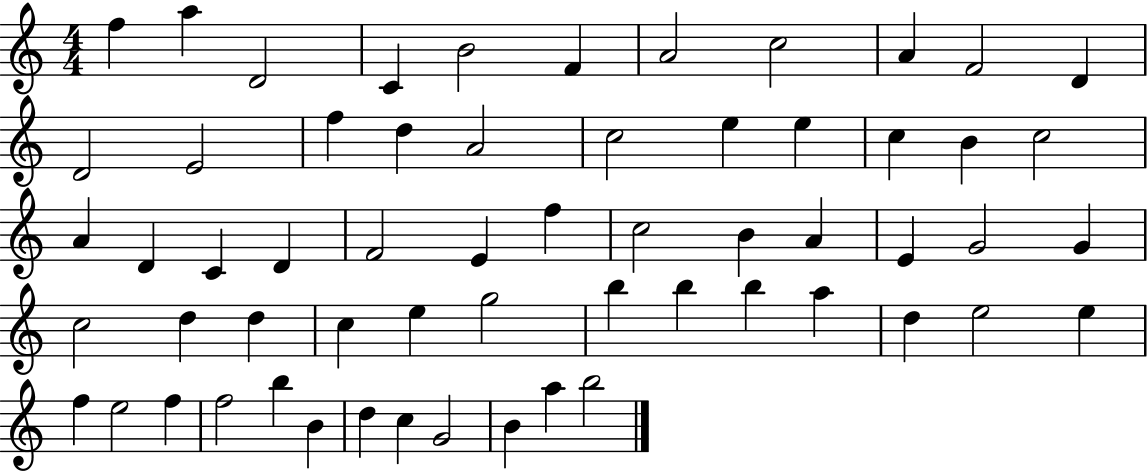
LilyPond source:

{
  \clef treble
  \numericTimeSignature
  \time 4/4
  \key c \major
  f''4 a''4 d'2 | c'4 b'2 f'4 | a'2 c''2 | a'4 f'2 d'4 | \break d'2 e'2 | f''4 d''4 a'2 | c''2 e''4 e''4 | c''4 b'4 c''2 | \break a'4 d'4 c'4 d'4 | f'2 e'4 f''4 | c''2 b'4 a'4 | e'4 g'2 g'4 | \break c''2 d''4 d''4 | c''4 e''4 g''2 | b''4 b''4 b''4 a''4 | d''4 e''2 e''4 | \break f''4 e''2 f''4 | f''2 b''4 b'4 | d''4 c''4 g'2 | b'4 a''4 b''2 | \break \bar "|."
}